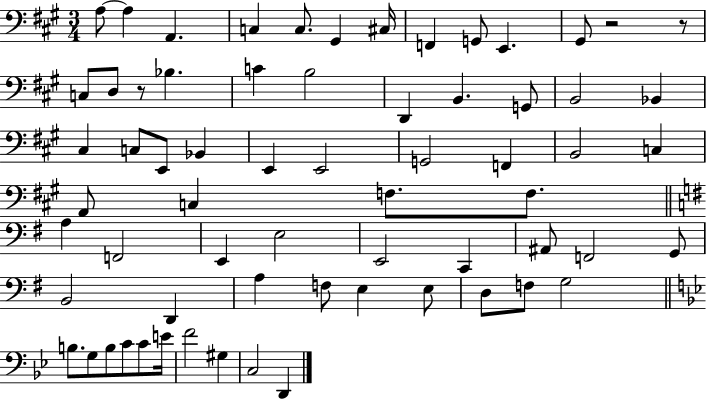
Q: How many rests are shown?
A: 3